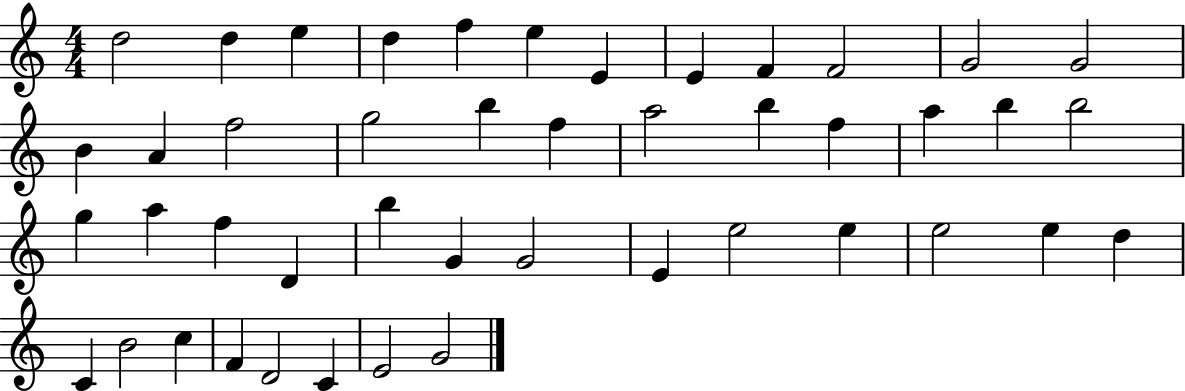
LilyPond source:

{
  \clef treble
  \numericTimeSignature
  \time 4/4
  \key c \major
  d''2 d''4 e''4 | d''4 f''4 e''4 e'4 | e'4 f'4 f'2 | g'2 g'2 | \break b'4 a'4 f''2 | g''2 b''4 f''4 | a''2 b''4 f''4 | a''4 b''4 b''2 | \break g''4 a''4 f''4 d'4 | b''4 g'4 g'2 | e'4 e''2 e''4 | e''2 e''4 d''4 | \break c'4 b'2 c''4 | f'4 d'2 c'4 | e'2 g'2 | \bar "|."
}